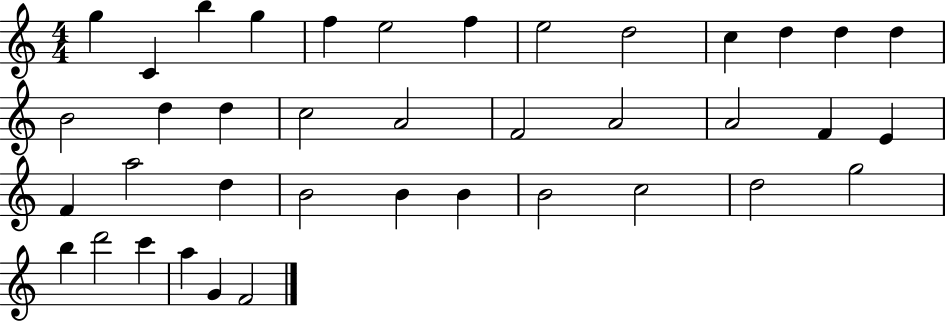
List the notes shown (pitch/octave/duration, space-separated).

G5/q C4/q B5/q G5/q F5/q E5/h F5/q E5/h D5/h C5/q D5/q D5/q D5/q B4/h D5/q D5/q C5/h A4/h F4/h A4/h A4/h F4/q E4/q F4/q A5/h D5/q B4/h B4/q B4/q B4/h C5/h D5/h G5/h B5/q D6/h C6/q A5/q G4/q F4/h